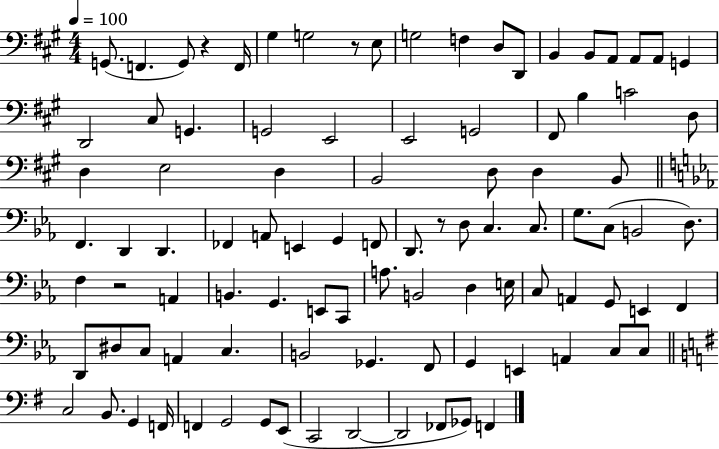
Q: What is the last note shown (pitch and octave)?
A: F2